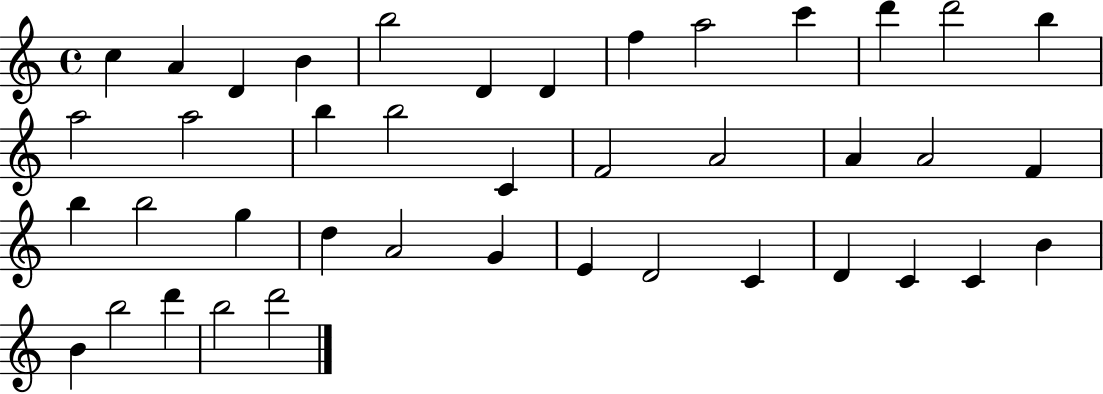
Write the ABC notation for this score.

X:1
T:
M:C
L:1/8
K:C
c2 A2 D2 B2 | b4 D2 D2 | f2 a4 c'2 | d'2 d'4 b2 |
a4 a4 | b2 b4 C2 | F4 A4 | A2 A4 F2 |
b2 b4 g2 | d2 A4 G2 | E2 D4 C2 | D2 C2 C2 B2 |
B2 b4 d'2 | b4 d'4 |]